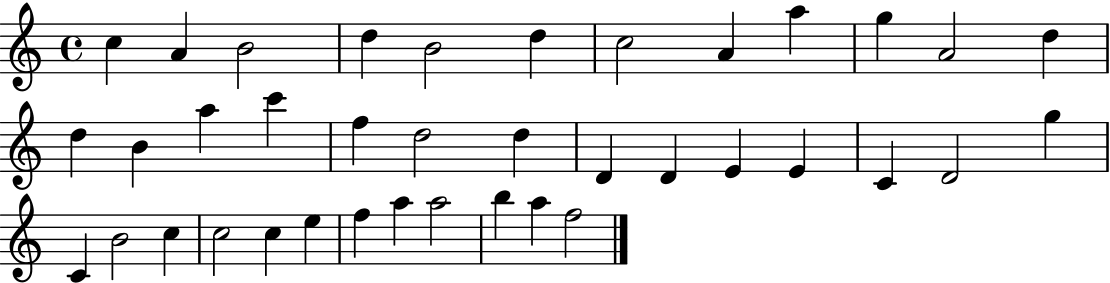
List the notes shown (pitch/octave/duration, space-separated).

C5/q A4/q B4/h D5/q B4/h D5/q C5/h A4/q A5/q G5/q A4/h D5/q D5/q B4/q A5/q C6/q F5/q D5/h D5/q D4/q D4/q E4/q E4/q C4/q D4/h G5/q C4/q B4/h C5/q C5/h C5/q E5/q F5/q A5/q A5/h B5/q A5/q F5/h